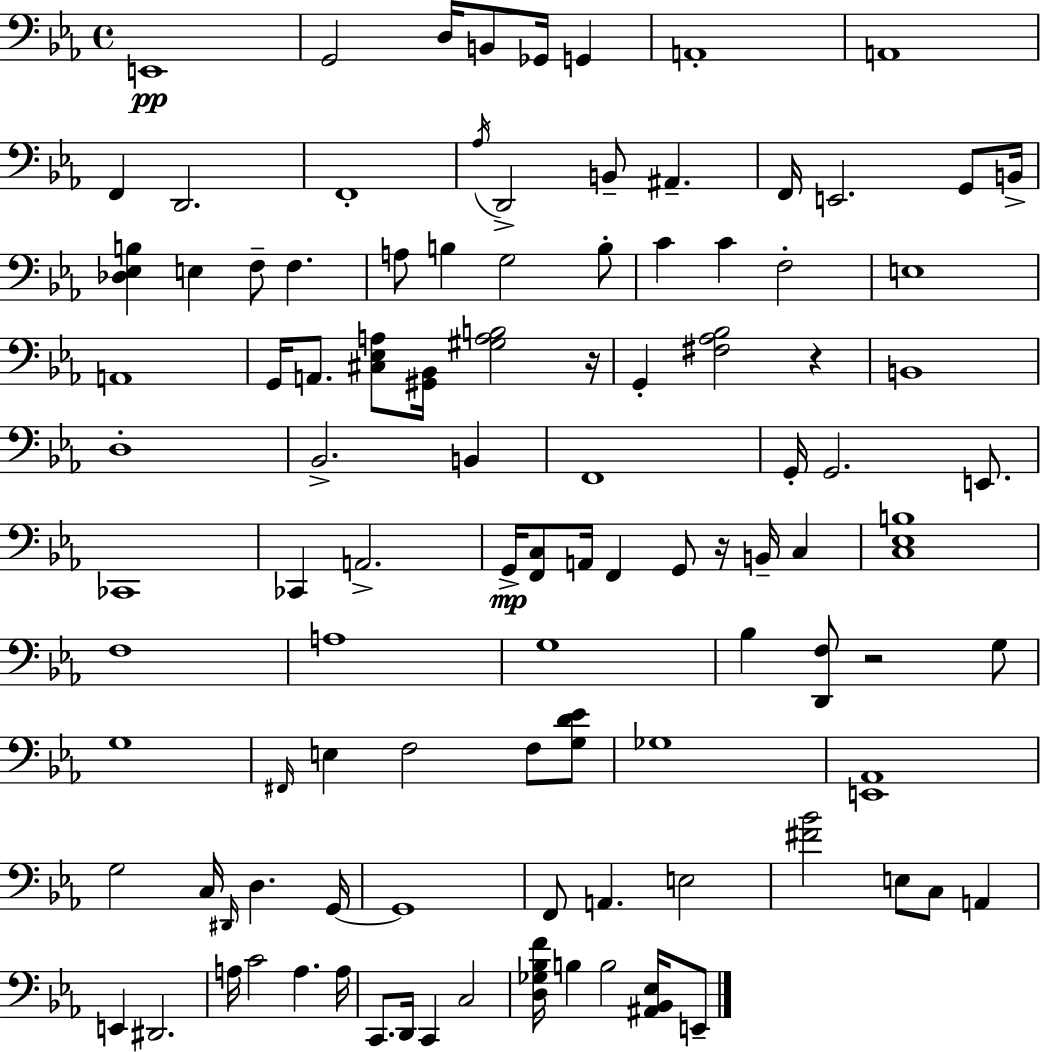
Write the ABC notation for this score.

X:1
T:
M:C
L:1/8
K:Cm clef=bass
!pp!=E,,8 | G,,4 D,/2 =B,, _G,,/2 =G,,2 | .=A,,8 | =A,,8 |
F,,2 D,,6 | .F,,8 | {/A,/2} !accent!D,,4 !tenuto!=B,, !tenuto!^A,,3 | F,,/2 =E,,6 G,, !accent!=B,,/2 |
[_D,E,=B,]2 =E,2 !tenuto!F, F,3 | =A, =B,2 G,4 .=B, | C2 C2 .F,4 | =E,8 |
=A,,8 | G,,/2 =A,,3/2 [^C,E,=A,] [^G,,B,,]/2 [^G,=A,=B,]4 z/2 | .G,,2 [^F,A,B,]4 z2 | =B,,8 |
.D,8 | !accent!B,,6 =B,,2 | F,,8 | .G,,/2 G,,6 =E,,3/2 |
_C,,8 | _C,,2 !accent!=A,,6 | !mp!!accent!G,,/2 [F,,C,] =A,,/2 F,,2 G,, z/2 !tenuto!=B,,/2 C,2 | [C,E,=B,]8 |
F,8 | =A,8 | G,8 | B,2 [D,,F,] z4 G, |
G,8 | {^F,,/2} =E,2 =F,4 =F, [G,D_E] | _G,8 | [=E,,A,,]8 |
G,4 C,/2 {^D,,/2} =D,3 G,,/2- | G,,8 | F,, =A,,3 =E,4 | [^FB]4 =E, C, =A,,2 |
=E,,2 ^D,,6 | =A,/2 C4 =A,3 =A,/2 | C,,3/2 D,,/2 C,,2 C,4 | [D,_G,B,F]/2 =B,2 =B,4 [^A,,_B,,E,]/2 !tenuto!=E,, |]